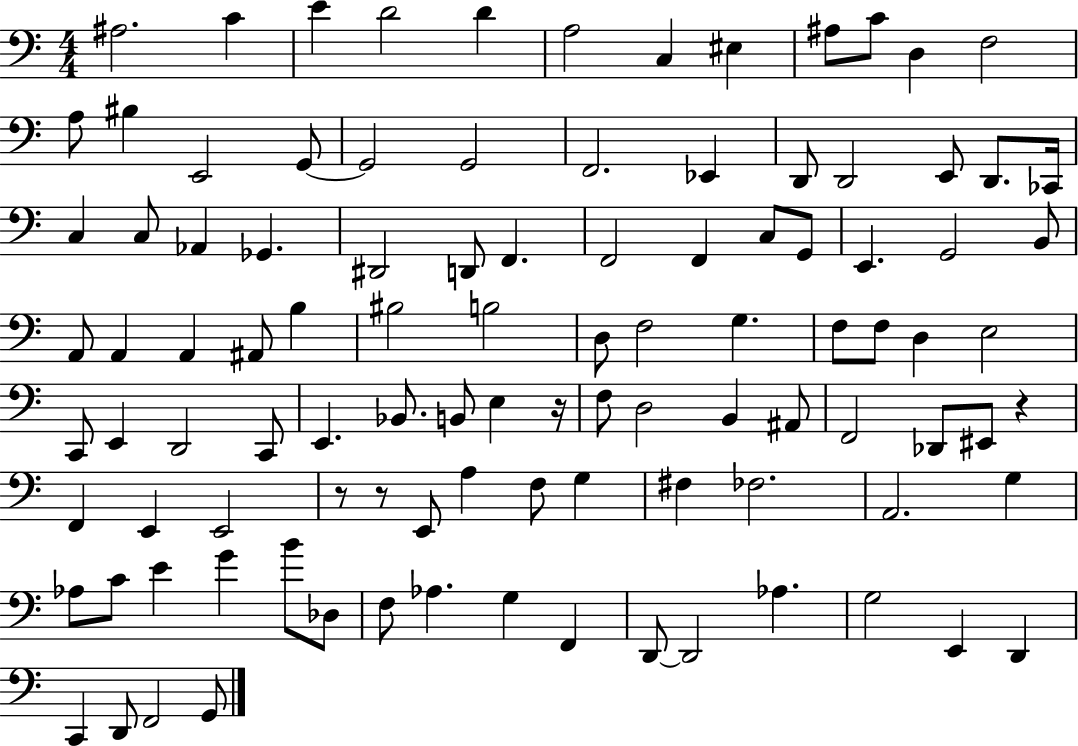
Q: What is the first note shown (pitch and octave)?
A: A#3